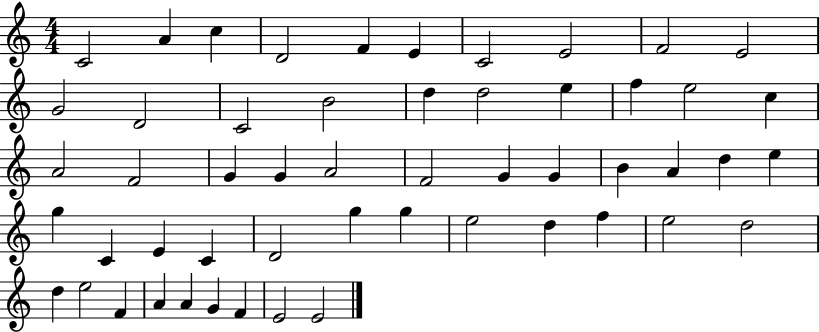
C4/h A4/q C5/q D4/h F4/q E4/q C4/h E4/h F4/h E4/h G4/h D4/h C4/h B4/h D5/q D5/h E5/q F5/q E5/h C5/q A4/h F4/h G4/q G4/q A4/h F4/h G4/q G4/q B4/q A4/q D5/q E5/q G5/q C4/q E4/q C4/q D4/h G5/q G5/q E5/h D5/q F5/q E5/h D5/h D5/q E5/h F4/q A4/q A4/q G4/q F4/q E4/h E4/h